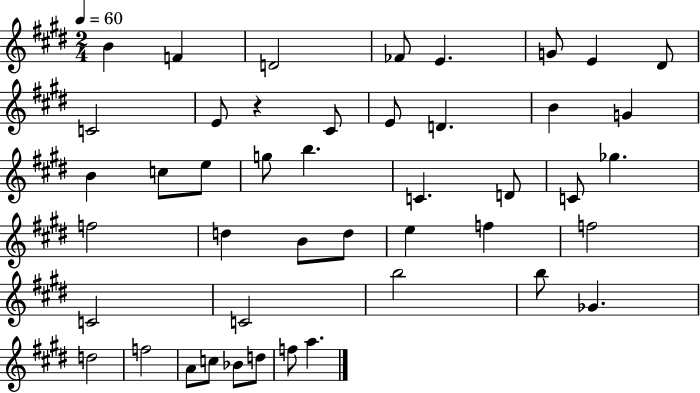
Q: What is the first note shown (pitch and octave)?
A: B4